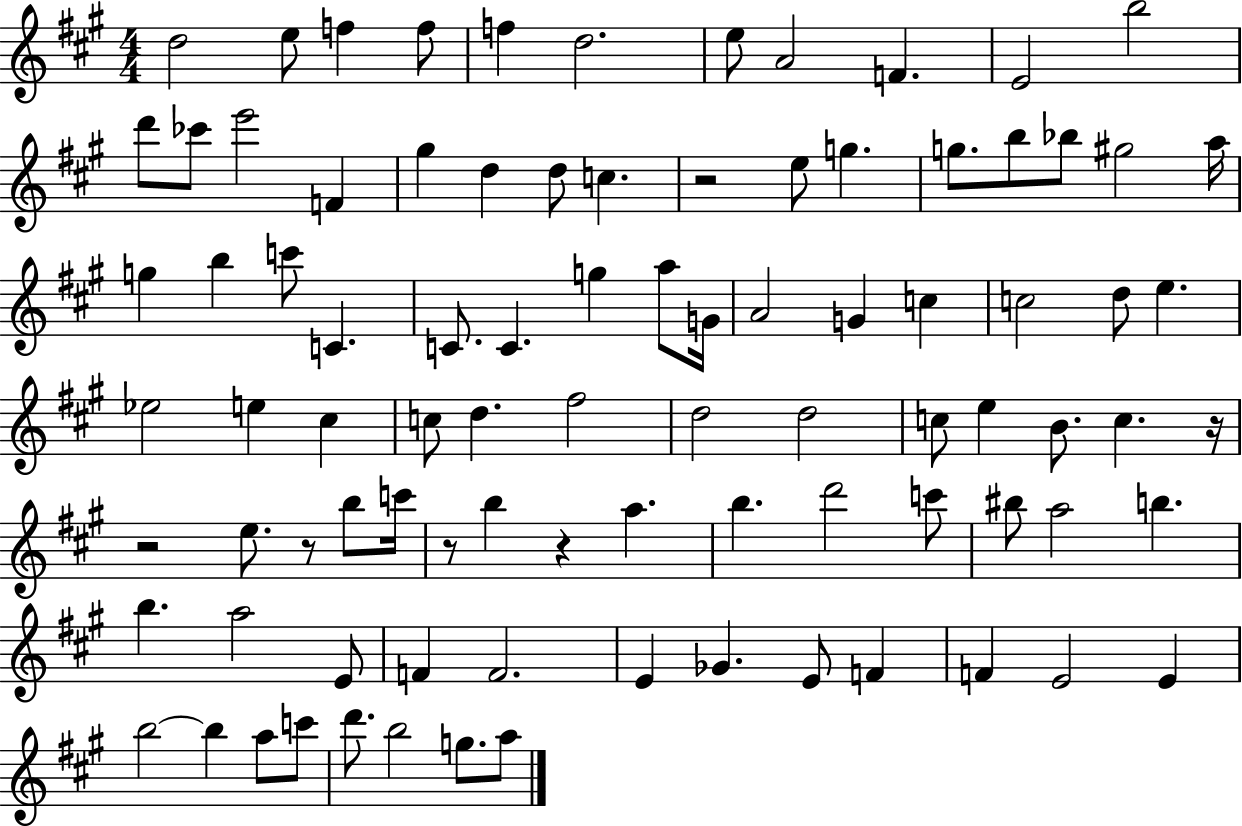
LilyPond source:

{
  \clef treble
  \numericTimeSignature
  \time 4/4
  \key a \major
  d''2 e''8 f''4 f''8 | f''4 d''2. | e''8 a'2 f'4. | e'2 b''2 | \break d'''8 ces'''8 e'''2 f'4 | gis''4 d''4 d''8 c''4. | r2 e''8 g''4. | g''8. b''8 bes''8 gis''2 a''16 | \break g''4 b''4 c'''8 c'4. | c'8. c'4. g''4 a''8 g'16 | a'2 g'4 c''4 | c''2 d''8 e''4. | \break ees''2 e''4 cis''4 | c''8 d''4. fis''2 | d''2 d''2 | c''8 e''4 b'8. c''4. r16 | \break r2 e''8. r8 b''8 c'''16 | r8 b''4 r4 a''4. | b''4. d'''2 c'''8 | bis''8 a''2 b''4. | \break b''4. a''2 e'8 | f'4 f'2. | e'4 ges'4. e'8 f'4 | f'4 e'2 e'4 | \break b''2~ b''4 a''8 c'''8 | d'''8. b''2 g''8. a''8 | \bar "|."
}